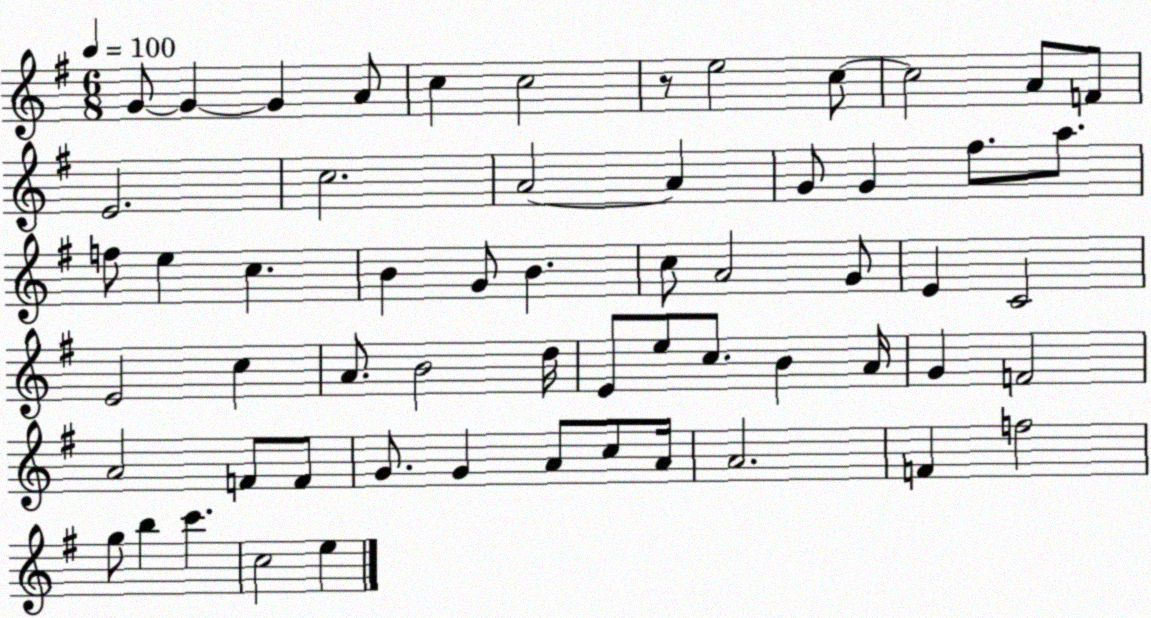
X:1
T:
M:6/8
L:1/8
Q:1/4=100
K:G
G- G2- G2 A | c2 c4 | z e4 c- | c4 A =F |
E6 | c6 | A4- A2 | G G2 f3/2 a3/2 |
=f e2 c3 | B2 G B3 | c A4 G | E2 C4 |
E4 c2 | A3/2 B4 d/2 | E e c3/2 B2 A/2 | G2 =F4 |
A4 =F =F | G3/2 G2 A c A/2 | A6 | =F2 =f4 |
g b2 c'3 | c4 e2 |]